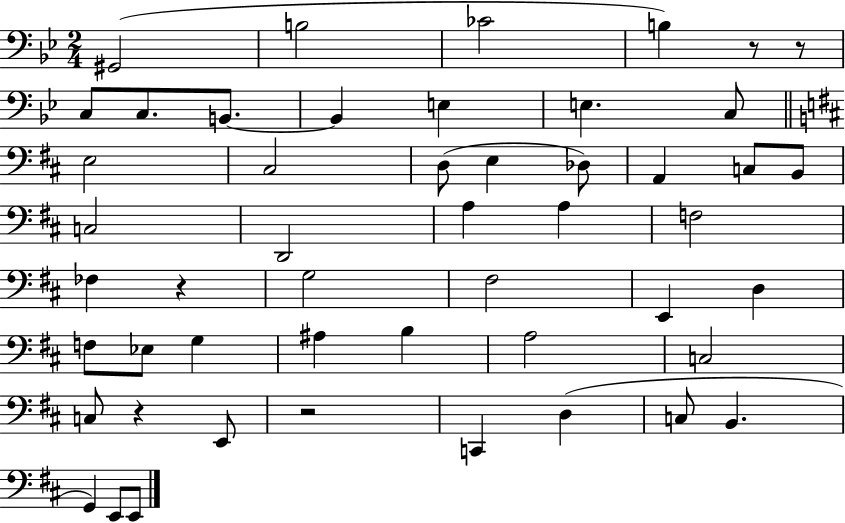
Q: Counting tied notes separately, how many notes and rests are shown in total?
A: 50